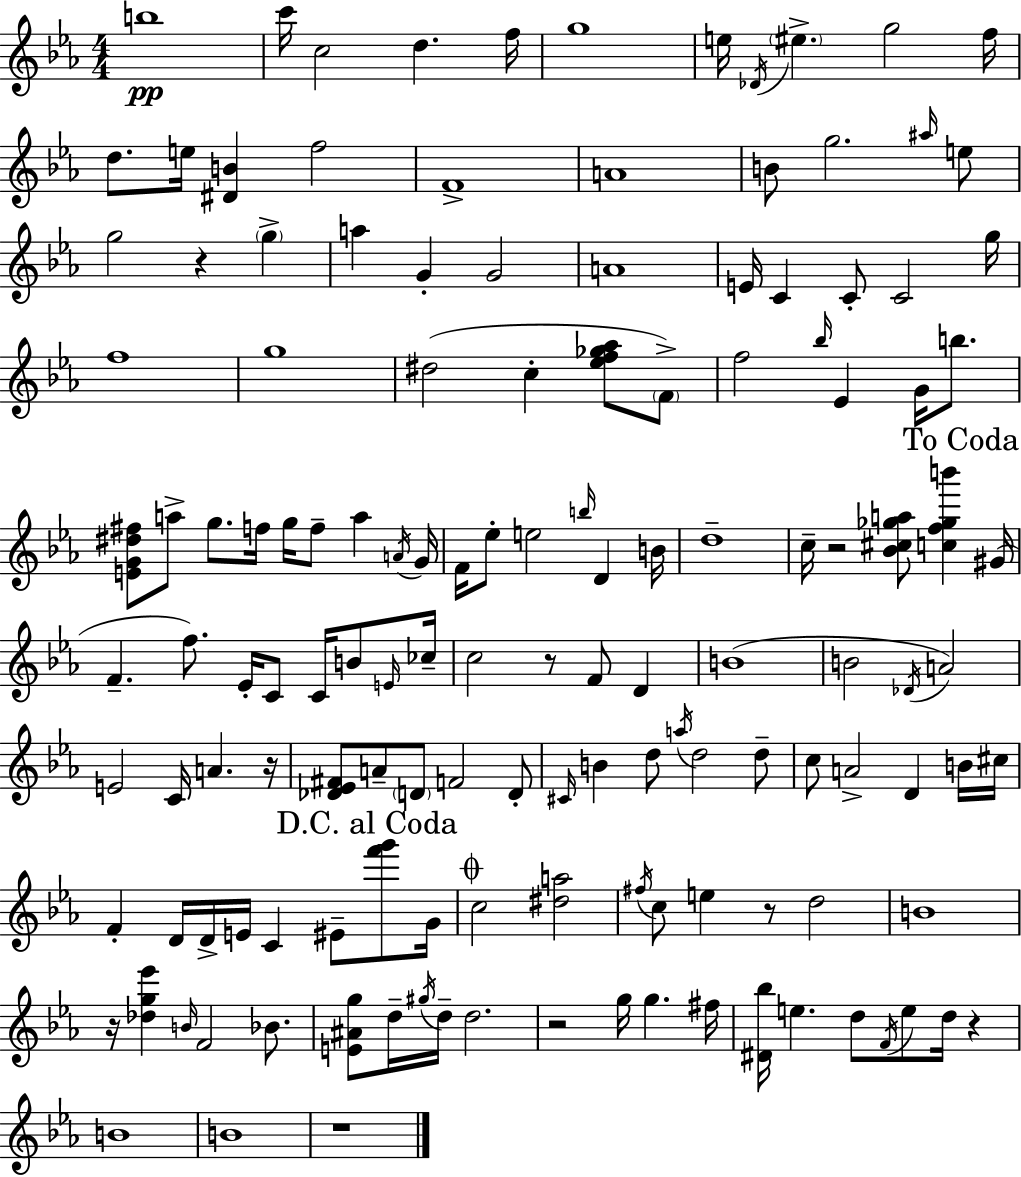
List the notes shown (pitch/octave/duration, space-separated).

B5/w C6/s C5/h D5/q. F5/s G5/w E5/s {Db4/s} E#5/q. G5/h F5/s D5/e. E5/s [D#4,B4]/q F5/h F4/w A4/w B4/e G5/h. {A#5/s} E5/e G5/h R/q G5/q A5/q G4/q G4/h A4/w E4/s C4/q C4/e C4/h G5/s F5/w G5/w D#5/h C5/q [Eb5,F5,Gb5,Ab5]/e F4/e F5/h {Bb5/s} Eb4/q G4/s B5/e. [E4,G4,D#5,F#5]/e A5/e G5/e. F5/s G5/s F5/e A5/q {A4/s} G4/s F4/s Eb5/e E5/h {B5/s} D4/q B4/s D5/w C5/s R/h [Bb4,C#5,Gb5,A5]/e [C5,F5,Gb5,B6]/q G#4/s F4/q. F5/e. Eb4/s C4/e C4/s B4/e {E4/s} Cb5/s C5/h R/e F4/e D4/q B4/w B4/h {Db4/s} A4/h E4/h C4/s A4/q. R/s [Db4,Eb4,F#4]/e A4/e D4/e F4/h D4/e {C#4/s} B4/q D5/e {A5/s} D5/h D5/e C5/e A4/h D4/q B4/s C#5/s F4/q D4/s D4/s E4/s C4/q E#4/e [F6,G6]/e G4/s C5/h [D#5,A5]/h {F#5/s} C5/e E5/q R/e D5/h B4/w R/s [Db5,G5,Eb6]/q {B4/s} F4/h Bb4/e. [E4,A#4,G5]/e D5/s {G#5/s} D5/s D5/h. R/h G5/s G5/q. F#5/s [D#4,Bb5]/s E5/q. D5/e {F4/s} E5/e D5/s R/q B4/w B4/w R/w